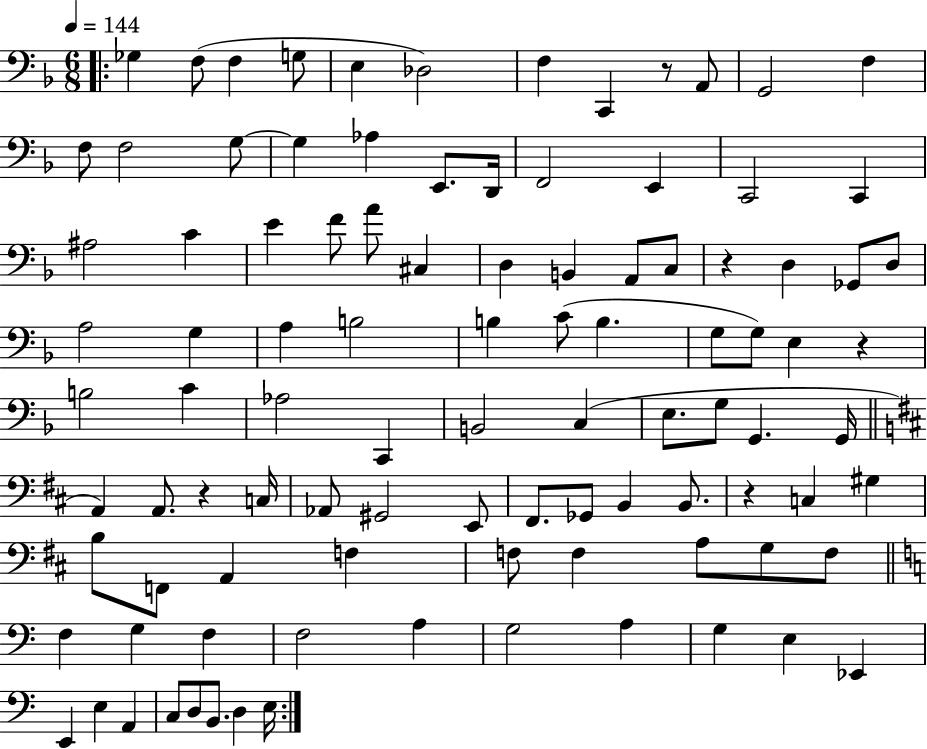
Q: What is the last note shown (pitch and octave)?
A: E3